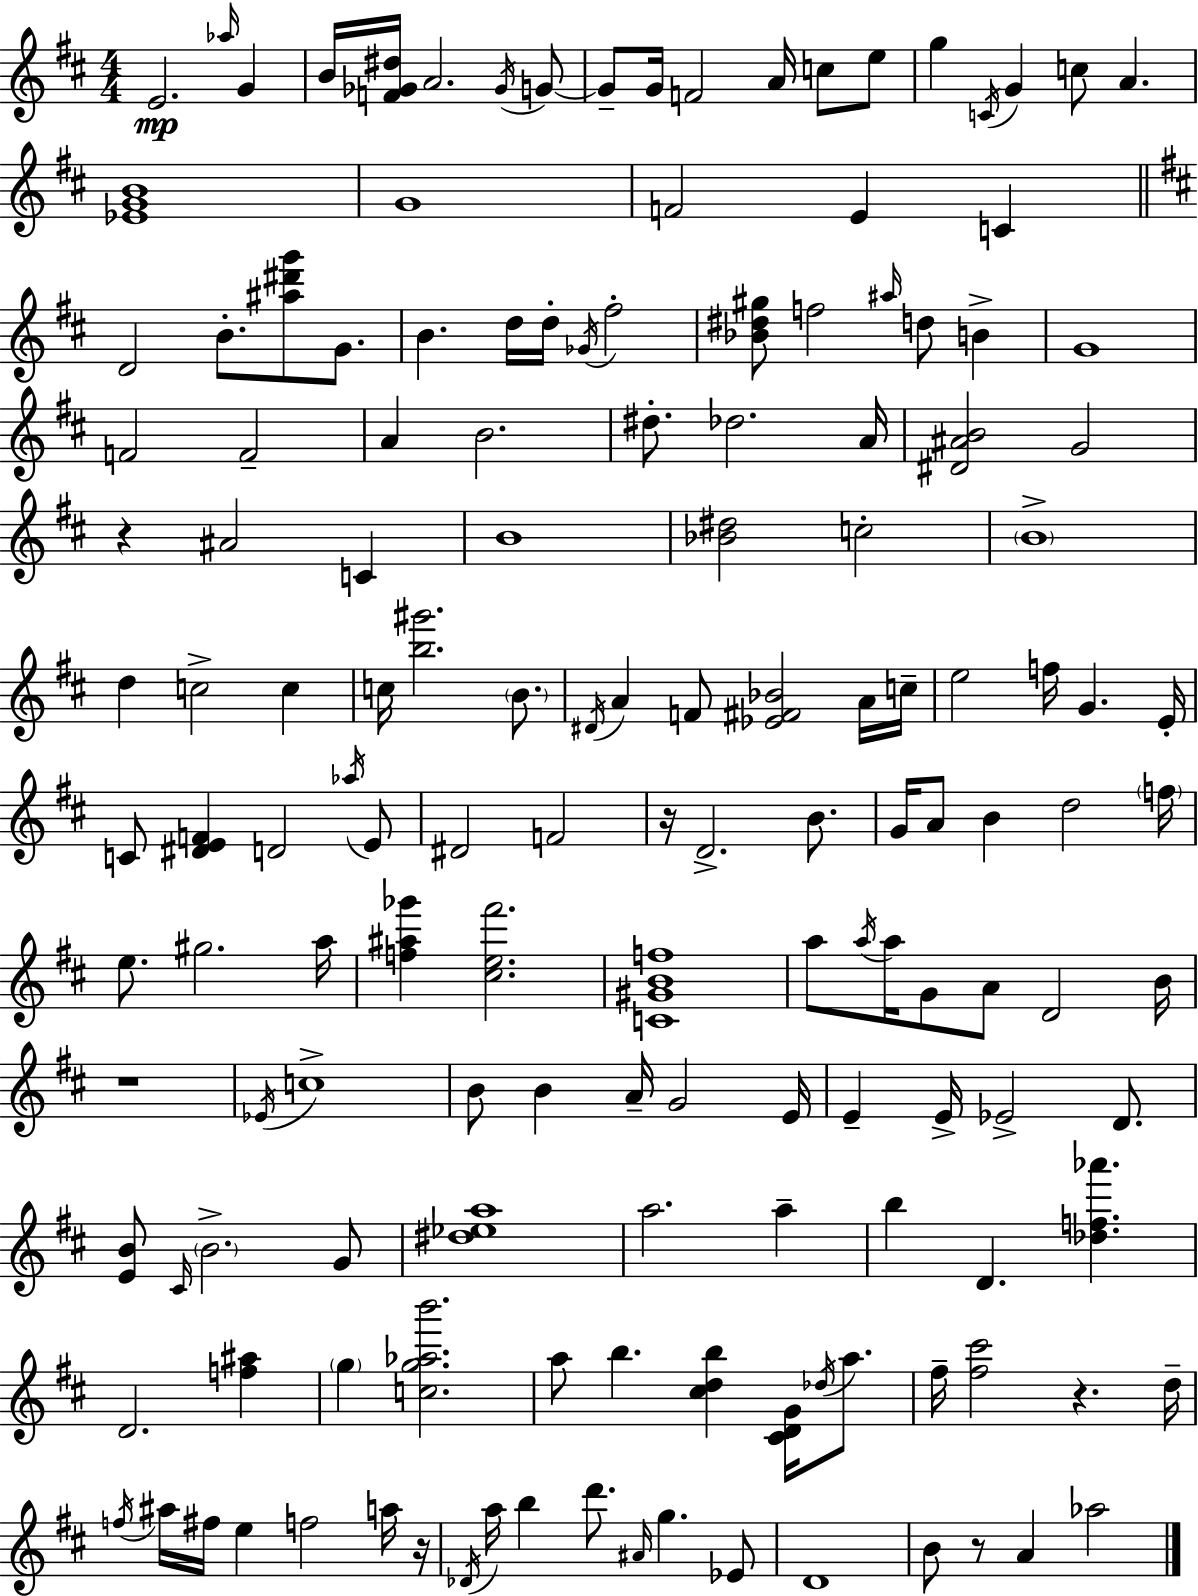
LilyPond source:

{
  \clef treble
  \numericTimeSignature
  \time 4/4
  \key d \major
  e'2.\mp \grace { aes''16 } g'4 | b'16 <f' ges' dis''>16 a'2. \acciaccatura { ges'16 } g'8~ | g'8-- g'16 f'2 a'16 c''8 e''8 | g''4 \acciaccatura { c'16 } g'4 c''8 a'4. | \break <ees' g' b'>1 | g'1 | f'2 e'4 c'4 | \bar "||" \break \key d \major d'2 b'8.-. <ais'' dis''' g'''>8 g'8. | b'4. d''16 d''16-. \acciaccatura { ges'16 } fis''2-. | <bes' dis'' gis''>8 f''2 \grace { ais''16 } d''8 b'4-> | g'1 | \break f'2 f'2-- | a'4 b'2. | dis''8.-. des''2. a'16 | <dis' ais' b'>2 g'2 | \break r4 ais'2 c'4 | b'1 | <bes' dis''>2 c''2-. | \parenthesize b'1-> | \break d''4 c''2-> c''4 | c''16 <b'' gis'''>2. \parenthesize b'8. | \acciaccatura { dis'16 } a'4 f'8 <ees' fis' bes'>2 a'16 c''16-- | e''2 f''16 g'4. e'16-. | \break c'8 <dis' e' f'>4 d'2 \acciaccatura { aes''16 } e'8 | dis'2 f'2 | r16 d'2.-> b'8. | g'16 a'8 b'4 d''2 \parenthesize f''16 | \break e''8. gis''2. a''16 | <f'' ais'' ges'''>4 <cis'' e'' fis'''>2. | <c' gis' b' f''>1 | a''8 \acciaccatura { a''16 } a''16 g'8 a'8 d'2 b'16 | \break r1 | \acciaccatura { ees'16 } c''1-> | b'8 b'4 a'16-- g'2 e'16 | e'4-- e'16-> ees'2-> d'8. | \break <e' b'>8 \grace { cis'16 } \parenthesize b'2.-> g'8 | <dis'' ees'' a''>1 | a''2. a''4-- | b''4 d'4. <des'' f'' aes'''>4. | \break d'2. <f'' ais''>4 | \parenthesize g''4 <c'' g'' aes'' b'''>2. | a''8 b''4. <cis'' d'' b''>4 <cis' d' g'>16 \acciaccatura { des''16 } a''8. | fis''16-- <fis'' cis'''>2 r4. d''16-- | \break \acciaccatura { f''16 } ais''16 fis''16 e''4 f''2 a''16 r16 | \acciaccatura { des'16 } a''16 b''4 d'''8. \grace { ais'16 } g''4. ees'8 | d'1 | b'8 r8 a'4 aes''2 | \break \bar "|."
}